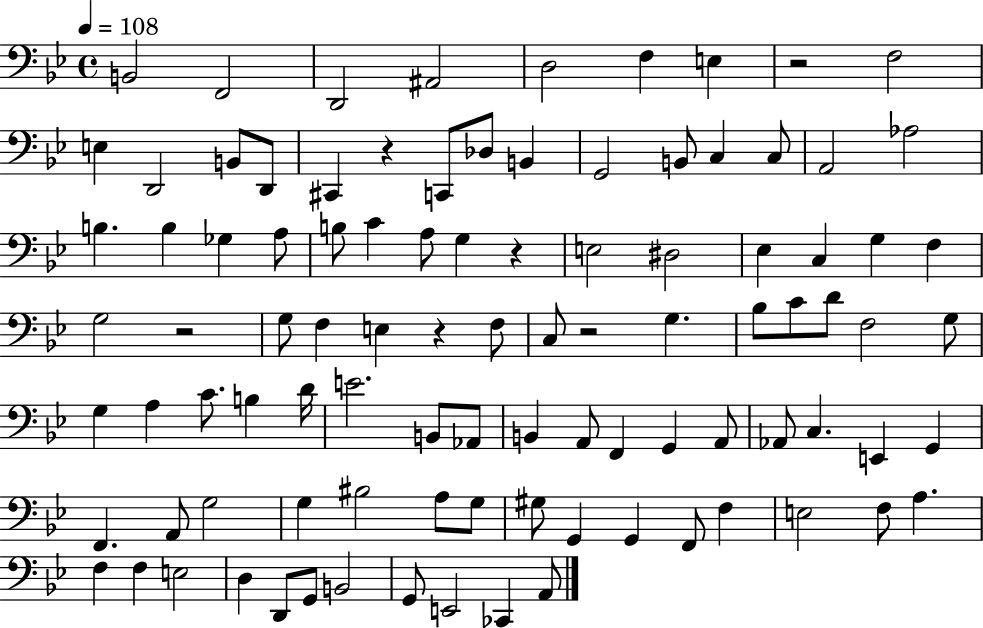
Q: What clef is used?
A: bass